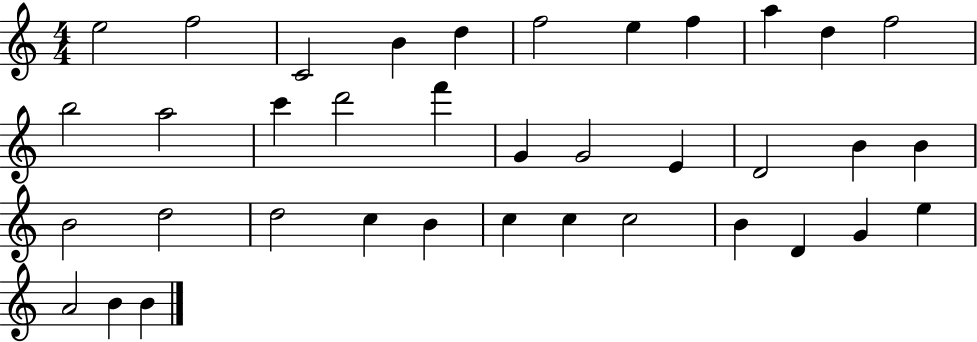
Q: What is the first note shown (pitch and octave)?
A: E5